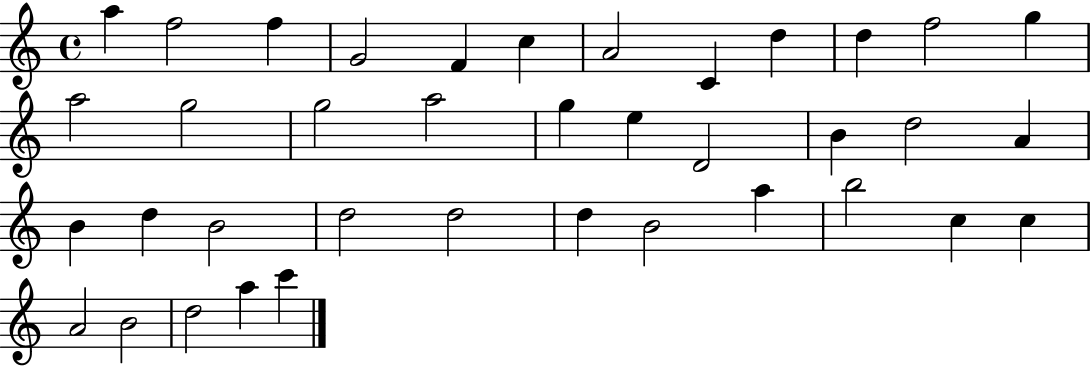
A5/q F5/h F5/q G4/h F4/q C5/q A4/h C4/q D5/q D5/q F5/h G5/q A5/h G5/h G5/h A5/h G5/q E5/q D4/h B4/q D5/h A4/q B4/q D5/q B4/h D5/h D5/h D5/q B4/h A5/q B5/h C5/q C5/q A4/h B4/h D5/h A5/q C6/q